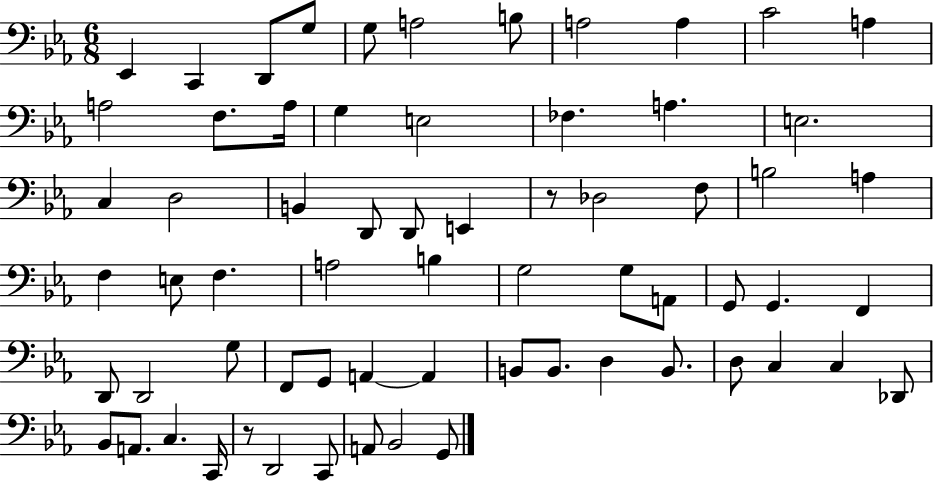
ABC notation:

X:1
T:
M:6/8
L:1/8
K:Eb clef=bass
E,,2 C,,2 D,, G, | G, =A,4 =B, | =A,4 =A,2 | C4 =A,2 |
=A,4 F,3/2 =A,/2 | G,2 =E,4 | _F,3 =A,3 | =E,6 |
C,2 D,4 | =B,,2 D,, D,, =E,,2 | z _D,4 F, | =B,4 =A,2 |
F,2 =E, F,3 | =A,4 =B,2 | G,4 G, =A,, | G,, G,,3 F,,2 |
D,, D,,4 G, | F,, G,, =A,,2- =A,,2 | =B,, =B,,3/2 D,2 =B,,3/2 | D, C,2 C,2 _D,, |
B,, =A,,3/2 C,3 C,,/2 | z D,,4 C,, | =A,, B,,4 G,, |]